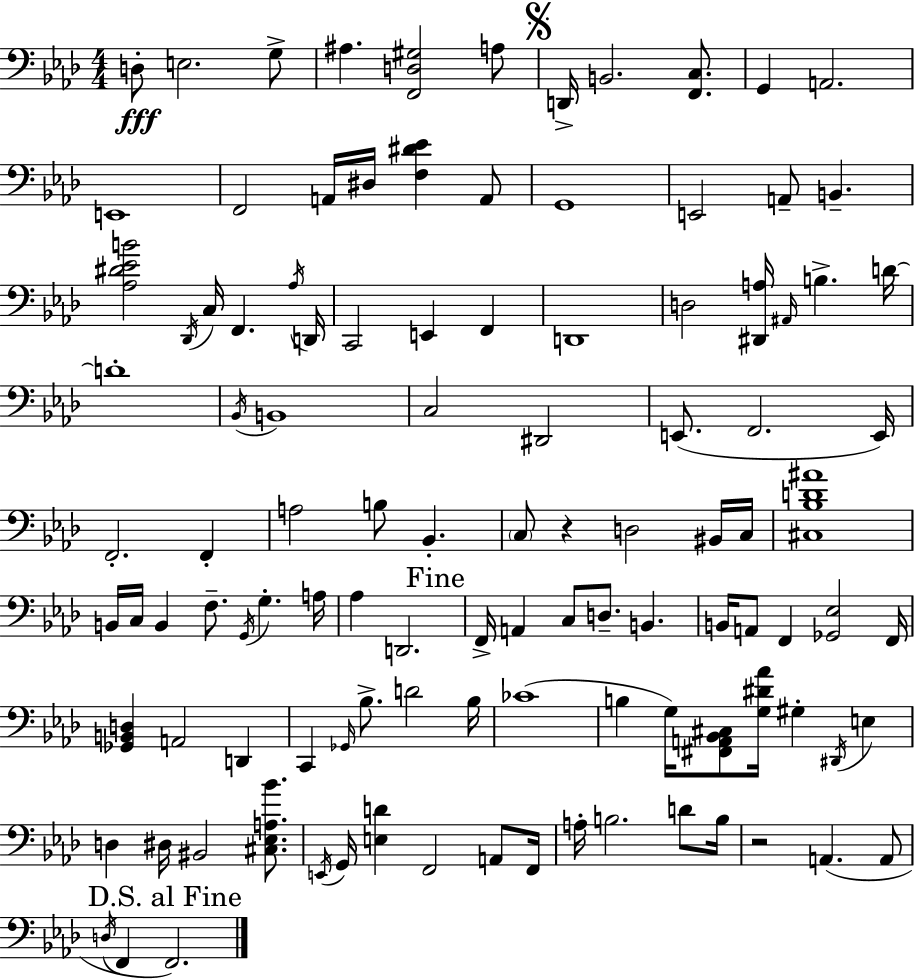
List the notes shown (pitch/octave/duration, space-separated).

D3/e E3/h. G3/e A#3/q. [F2,D3,G#3]/h A3/e D2/s B2/h. [F2,C3]/e. G2/q A2/h. E2/w F2/h A2/s D#3/s [F3,D#4,Eb4]/q A2/e G2/w E2/h A2/e B2/q. [Ab3,D#4,Eb4,B4]/h {Db2/s} C3/s F2/q. {Ab3/s} D2/s C2/h E2/q F2/q D2/w D3/h [D#2,A3]/s {A#2/s} B3/q. D4/s D4/w {Bb2/s} B2/w C3/h D#2/h E2/e. F2/h. E2/s F2/h. F2/q A3/h B3/e Bb2/q. C3/e R/q D3/h B#2/s C3/s [C#3,Bb3,D4,A#4]/w B2/s C3/s B2/q F3/e. {G2/s} G3/q. A3/s Ab3/q D2/h. F2/s A2/q C3/e D3/e. B2/q. B2/s A2/e F2/q [Gb2,Eb3]/h F2/s [Gb2,B2,D3]/q A2/h D2/q C2/q {Gb2/s} Bb3/e. D4/h Bb3/s Cb4/w B3/q G3/s [F#2,A2,Bb2,C#3]/e [G3,D#4,Ab4]/s G#3/q {D#2/s} E3/q D3/q D#3/s B#2/h [C#3,Eb3,A3,Bb4]/e. {E2/s} G2/s [E3,D4]/q F2/h A2/e F2/s A3/s B3/h. D4/e B3/s R/h A2/q. A2/e {D3/s} F2/q F2/h.